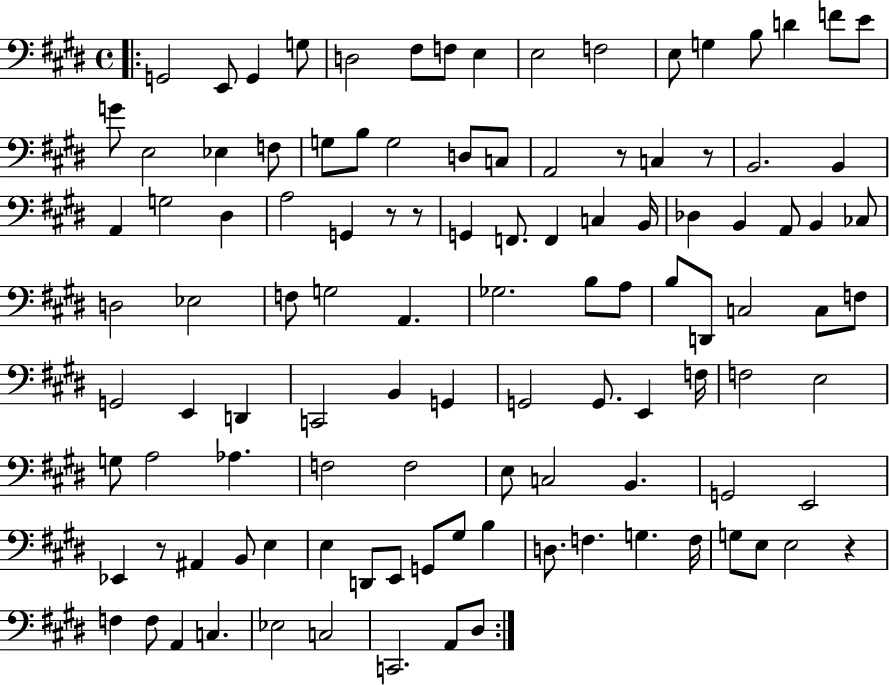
X:1
T:
M:C
L:1/8
K:E clef=bass
|: =G,,4 E,, =G,,2 =G, | =D,4 F, =F, E,2 | E,4 =F,4 | E, =G,2 B, =D2 =F E |
=G E,4 _E,2 =F, | =G, B, =G,4 =D, =C, | A,,4 z =C,2 z | B,,6 B,,2 |
A,,2 =G,4 D,2 | A,4 =G,,2 z z | =G,,2 =F,,3/2 =F,,2 =C,2 B,,/2 | _D,2 B,,2 A,, B,,2 _C, |
=D,4 _E,4 | =F, =G,4 A,,3 | _G,6 B, A, | B, =D,, =C,4 =C, =F, |
=G,,4 E,,2 =D,,2 | =C,,4 B,,2 =G,,2 | =G,,4 =G,,3/2 E,,2 =F,/2 | =F,4 E,4 |
=G, A,4 _A,3 | =F,4 =F,4 | E, =C,4 B,,3 | =G,,4 E,,4 |
_E,,2 z ^A,,2 B,, =E,2 | E,2 =D,, E,, =G,, ^G, B,2 | =D,3/2 =F,3 =G,3 =F,/2 | =G, E, E,4 z2 |
=F,2 =F, A,,2 =C,3 | _E,4 =C,4 | =C,,6 A,, D, :|